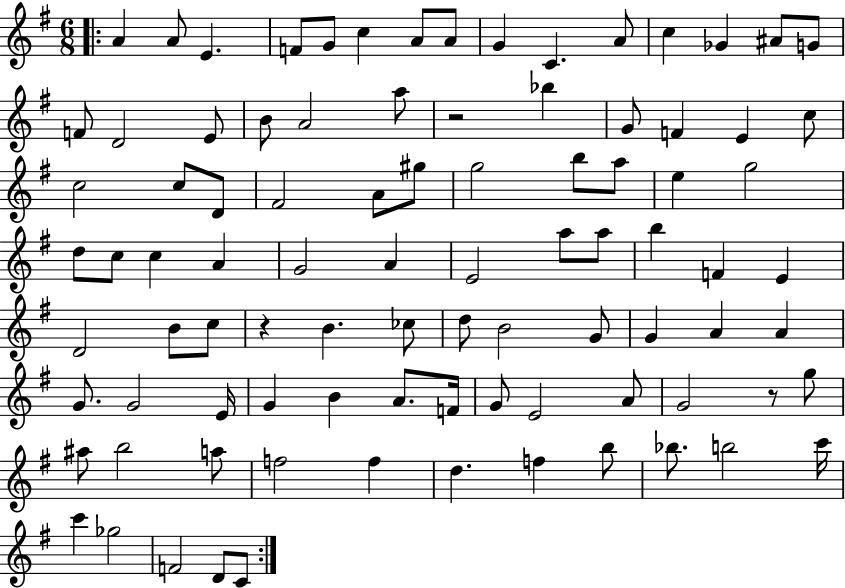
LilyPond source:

{
  \clef treble
  \numericTimeSignature
  \time 6/8
  \key g \major
  \repeat volta 2 { \bar ".|:" a'4 a'8 e'4. | f'8 g'8 c''4 a'8 a'8 | g'4 c'4. a'8 | c''4 ges'4 ais'8 g'8 | \break f'8 d'2 e'8 | b'8 a'2 a''8 | r2 bes''4 | g'8 f'4 e'4 c''8 | \break c''2 c''8 d'8 | fis'2 a'8 gis''8 | g''2 b''8 a''8 | e''4 g''2 | \break d''8 c''8 c''4 a'4 | g'2 a'4 | e'2 a''8 a''8 | b''4 f'4 e'4 | \break d'2 b'8 c''8 | r4 b'4. ces''8 | d''8 b'2 g'8 | g'4 a'4 a'4 | \break g'8. g'2 e'16 | g'4 b'4 a'8. f'16 | g'8 e'2 a'8 | g'2 r8 g''8 | \break ais''8 b''2 a''8 | f''2 f''4 | d''4. f''4 b''8 | bes''8. b''2 c'''16 | \break c'''4 ges''2 | f'2 d'8 c'8 | }
}